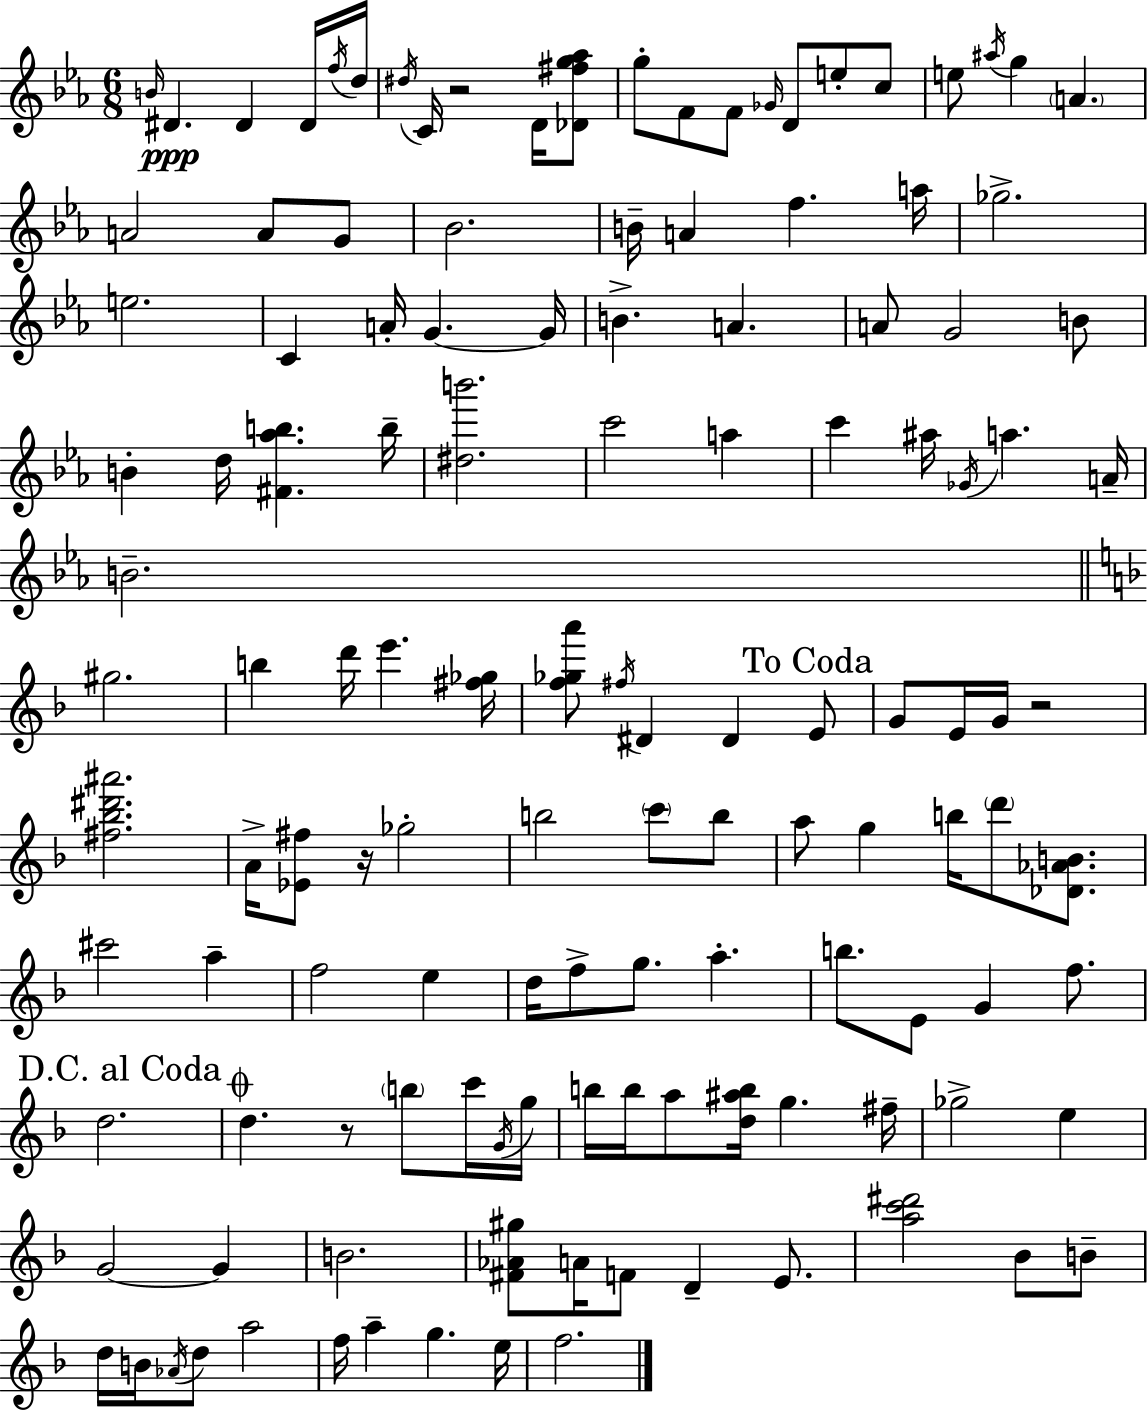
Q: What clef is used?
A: treble